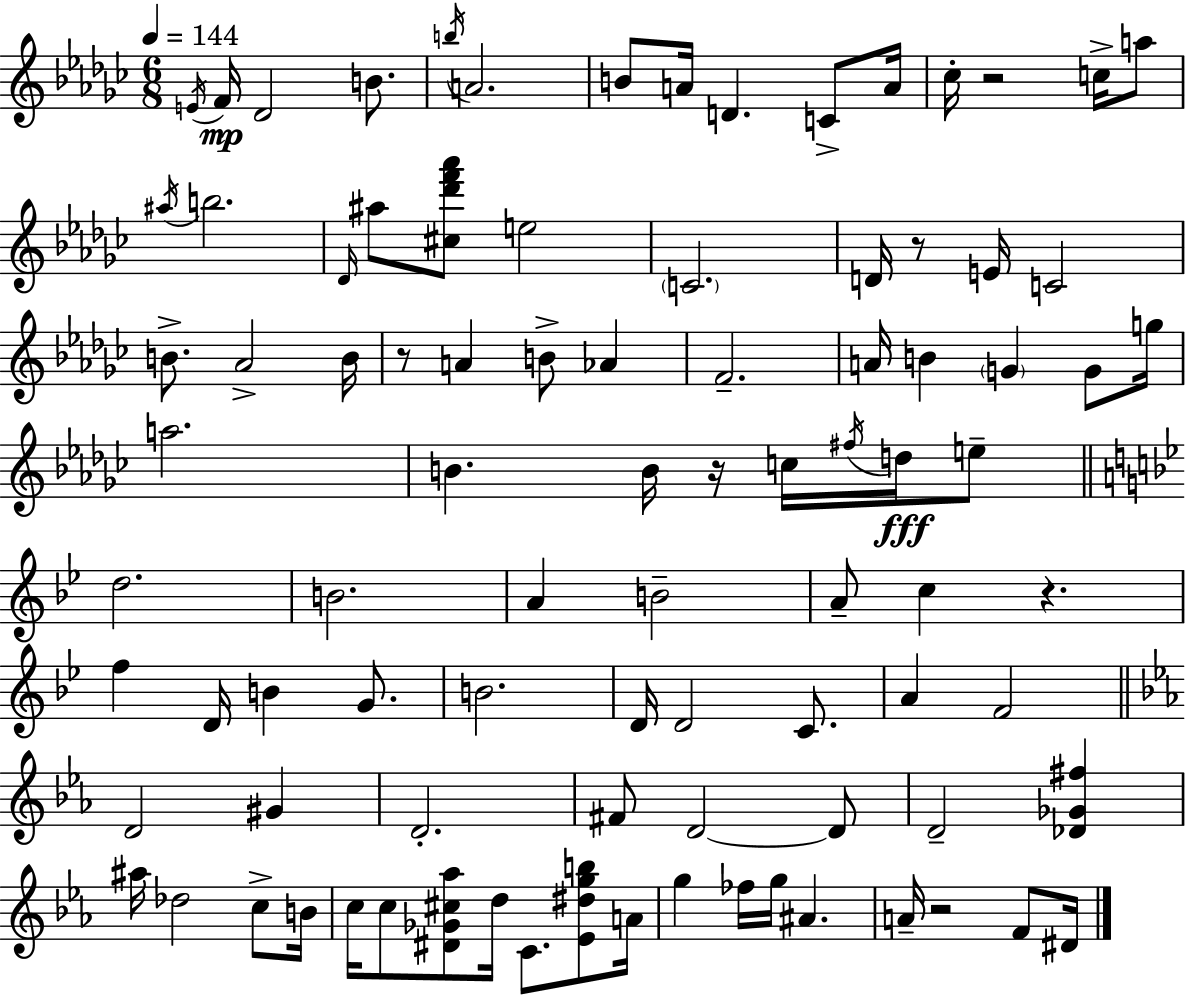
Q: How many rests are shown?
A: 6